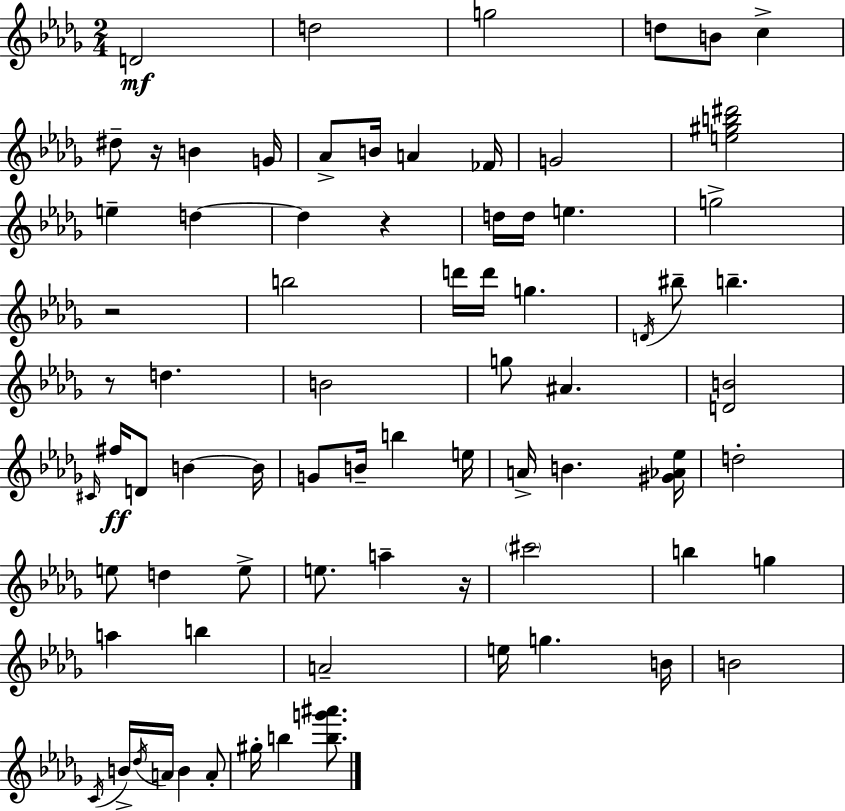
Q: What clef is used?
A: treble